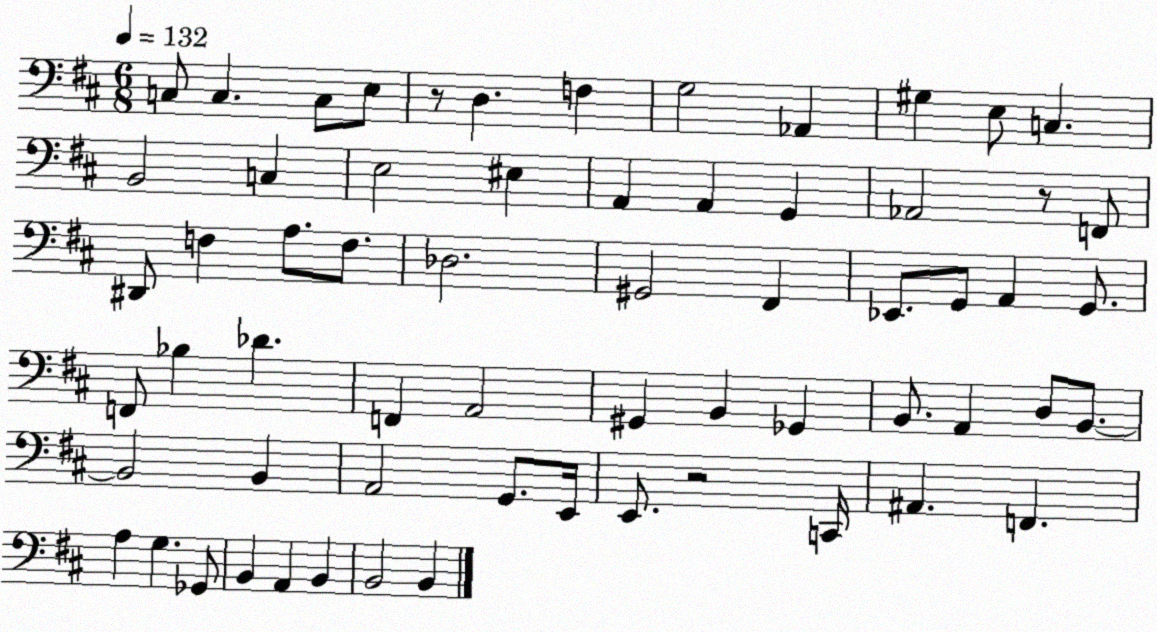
X:1
T:
M:6/8
L:1/8
Q:1/4=132
K:D clef=bass
=C, =C,3 =C, E, | z D,3 =F,2 | G,4 _A,,2 | ^G,2 E, =C,3 |
B,,4 =C,2 | E,4 ^E,2 | A,,2 A,,2 G,,2 | _A,,4 z =F,, |
^D,, =F,2 A,3/2 =F,3/2 | _D,6 | ^G,,4 F,,2 | _E,,3/2 G,, A,,2 G,,3/2 |
=F,, _B,2 _D3 | =F,,2 A,,4 | ^G,,2 B,,2 _G,,2 | B,,3/2 A,,2 D, B,,3/2- |
B,,4 B,,2 | A,,4 G,,3/2 E,,/2 | E,,3/2 z4 =C,,/2 | ^A,,3 =F,,3 |
A,2 G,3 _G,, | B,,2 A,,2 B,,2 | B,,4 B,,2 |]